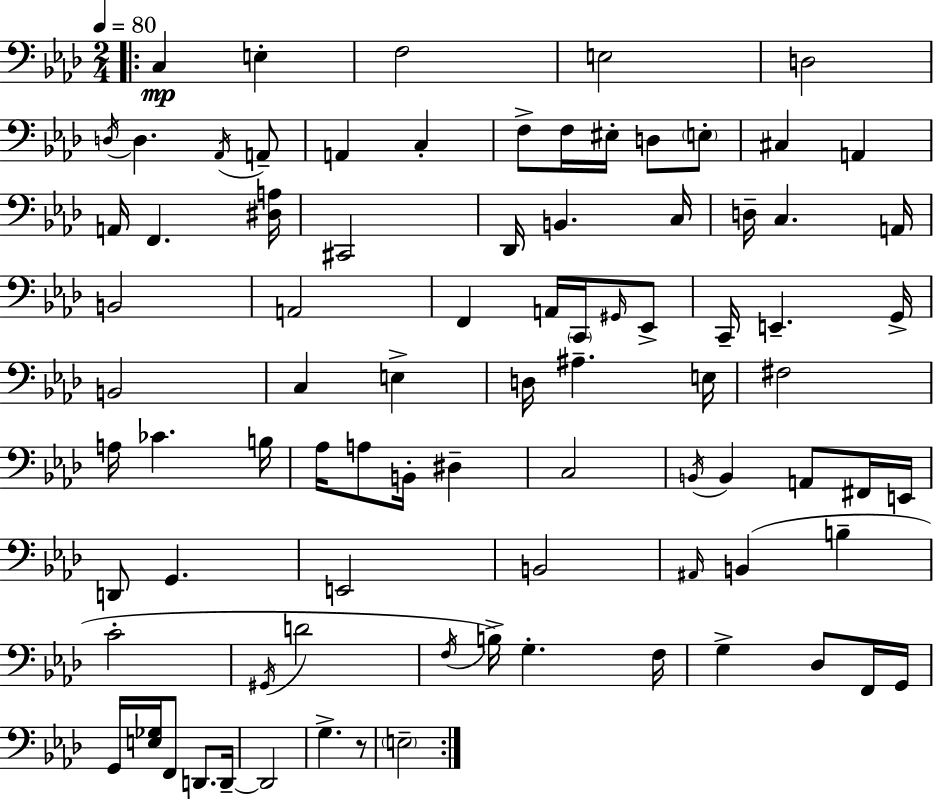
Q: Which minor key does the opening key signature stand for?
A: F minor